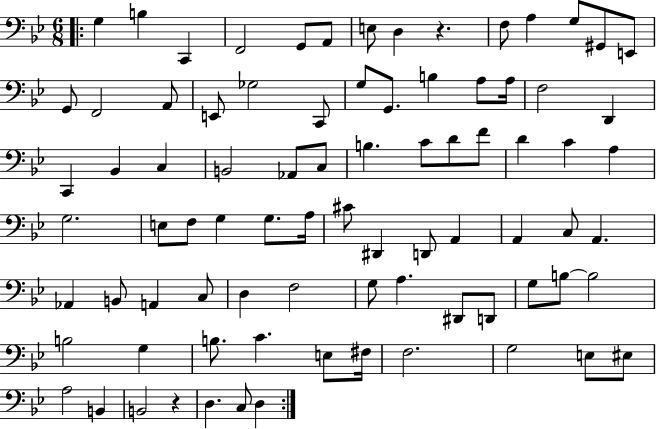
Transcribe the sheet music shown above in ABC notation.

X:1
T:
M:6/8
L:1/8
K:Bb clef=bass
|: G,2 =B,2 C,,2 | F,,4 G,, A,, | =E, D,2 z3 | F, A,2 G, ^G,, =E,, |
G,, F,,4 A,, | =E,, _G,4 C,, | G, G,,3/2 =B,2 A, A,/2 | F,4 D,,2 |
C,,2 B,,2 C,2 | =B,,4 _A,, C, | =B,3 C D F | D2 C2 A,2 |
G,6 | =E, F, G,2 G,3/2 A,/2 | ^C ^D,,2 =D,, A,,2 | A,,2 C, A,,3 |
_A,,2 =B,, =A,,2 C, | D,2 F,4 | G, A,3 ^D,, =D,, | G, =B,- =B,4 |
=B,4 G,2 | =B,3/2 C3 =E, ^F,/2 | F,6 | G,4 =E, ^E, |
A,4 =B,,2 | =B,,4 z2 | D,3 C, D,2 :|